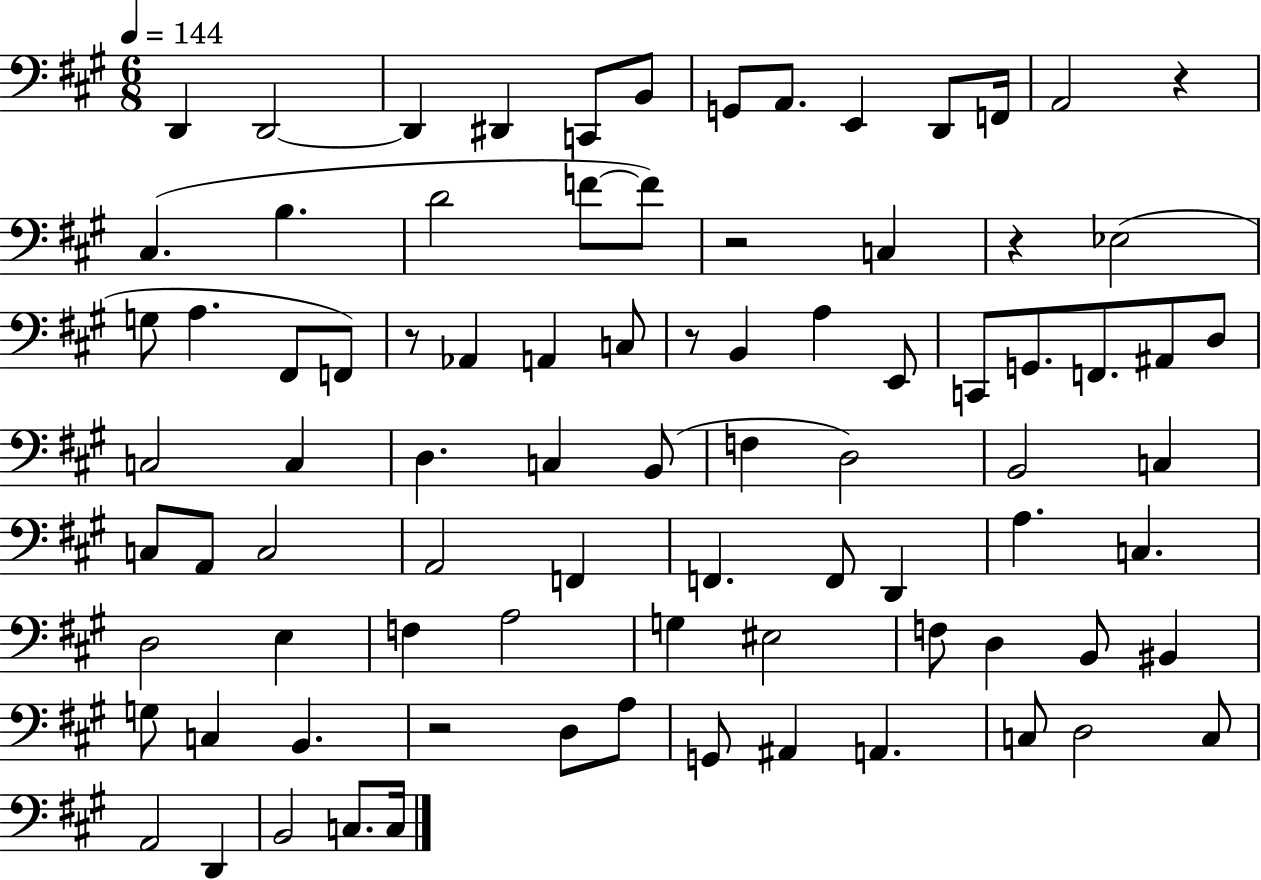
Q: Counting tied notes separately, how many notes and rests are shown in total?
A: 85